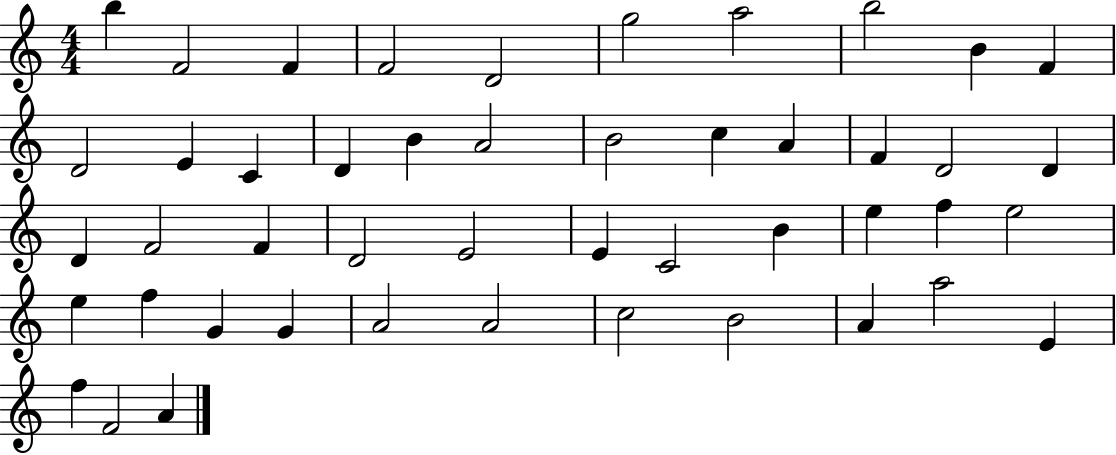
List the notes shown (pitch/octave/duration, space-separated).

B5/q F4/h F4/q F4/h D4/h G5/h A5/h B5/h B4/q F4/q D4/h E4/q C4/q D4/q B4/q A4/h B4/h C5/q A4/q F4/q D4/h D4/q D4/q F4/h F4/q D4/h E4/h E4/q C4/h B4/q E5/q F5/q E5/h E5/q F5/q G4/q G4/q A4/h A4/h C5/h B4/h A4/q A5/h E4/q F5/q F4/h A4/q